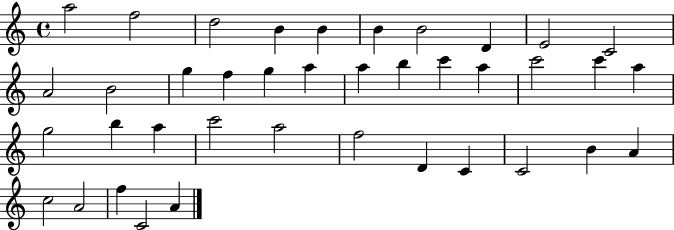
{
  \clef treble
  \time 4/4
  \defaultTimeSignature
  \key c \major
  a''2 f''2 | d''2 b'4 b'4 | b'4 b'2 d'4 | e'2 c'2 | \break a'2 b'2 | g''4 f''4 g''4 a''4 | a''4 b''4 c'''4 a''4 | c'''2 c'''4 a''4 | \break g''2 b''4 a''4 | c'''2 a''2 | f''2 d'4 c'4 | c'2 b'4 a'4 | \break c''2 a'2 | f''4 c'2 a'4 | \bar "|."
}